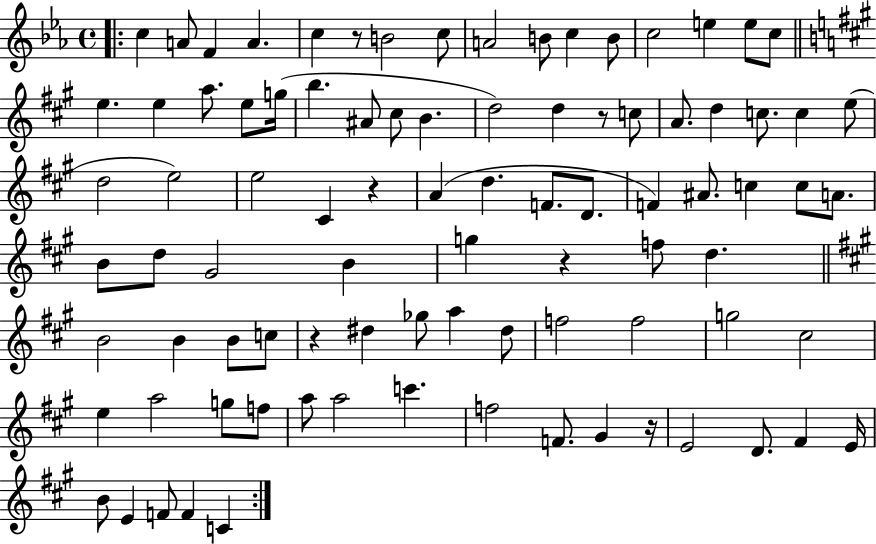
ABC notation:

X:1
T:
M:C
L:1/8
K:Eb
|: c2 =A F2 =A3 | c2 z =B4 c | =A4 =B c2 =B | c4 =e2 =e c ||
K:A
e3 e2 a3/2 e (=g/2 | b3 ^A c B3 | d4) d2 z =c | A3/2 d2 =c3/2 =c2 (e |
d4 e4) | e4 C2 z2 | (A2 d3 =F3/2 D3/2 | =F2) ^A3/2 =c2 =c =A3/2 |
B d G4 B2 | =g2 z2 =f d3 ||
K:A
B4 B2 B =c | z2 ^d2 _g a2 ^d | =f4 =f4 | =g4 c4 |
e2 a4 =g =f | a a4 =c'3 | =f4 =F3/2 G2 z/2 | E4 D3/2 F2 E/2 |
B E2 =F =F2 =C2 :|